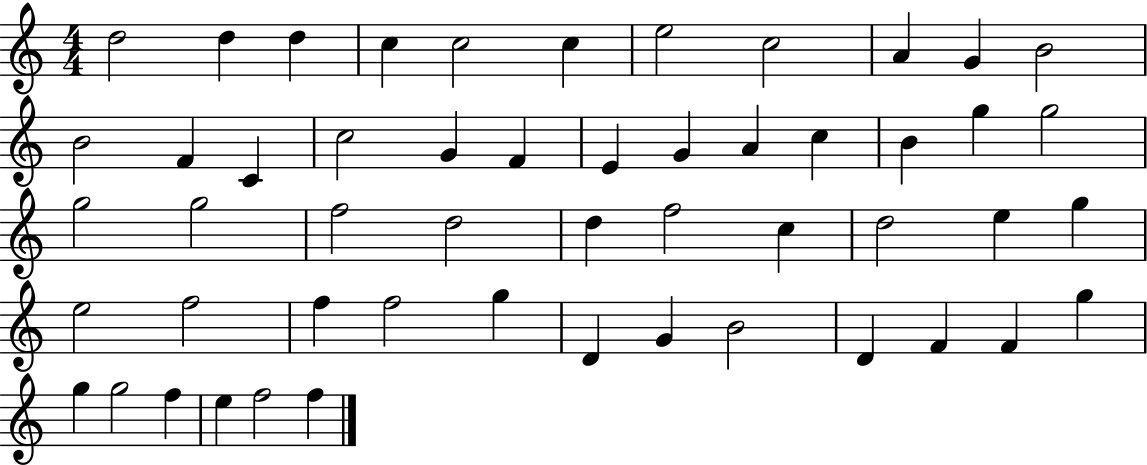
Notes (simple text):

D5/h D5/q D5/q C5/q C5/h C5/q E5/h C5/h A4/q G4/q B4/h B4/h F4/q C4/q C5/h G4/q F4/q E4/q G4/q A4/q C5/q B4/q G5/q G5/h G5/h G5/h F5/h D5/h D5/q F5/h C5/q D5/h E5/q G5/q E5/h F5/h F5/q F5/h G5/q D4/q G4/q B4/h D4/q F4/q F4/q G5/q G5/q G5/h F5/q E5/q F5/h F5/q